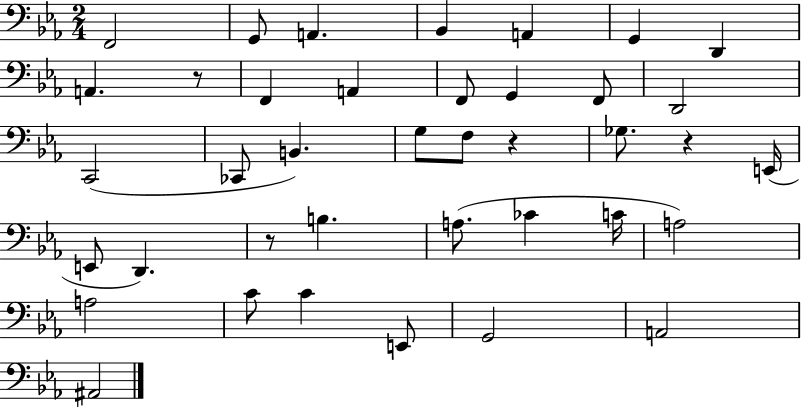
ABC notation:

X:1
T:
M:2/4
L:1/8
K:Eb clef=bass
F,,4 | G,, =A,,3 | B,,2 =A,,2 | G,,2 D,,2 |
=A,,3 z | F,,2 =A,,2 | F,, G,,2 F,, | D,,4 |
(C,,4 | _C,, =B,,3) | G, F, z2 | _G,3/2 z2 (=E,,/2 |
=E,, D,,3) | z =B,3 | (=A,3/2 _C2 =C/2 | =A,4) |
=A,4 | C C2 =E,, | G,,4 | =A,,4 |
^A,,4 |]